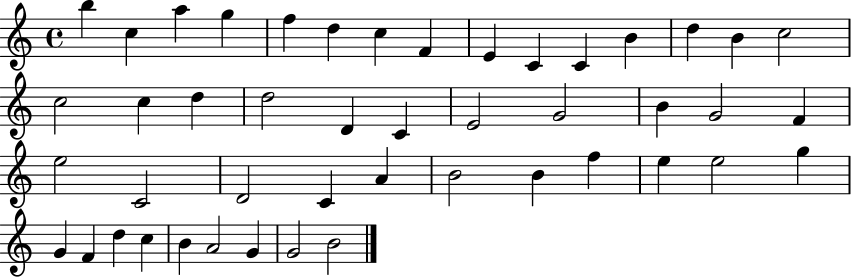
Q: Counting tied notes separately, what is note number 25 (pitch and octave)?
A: G4